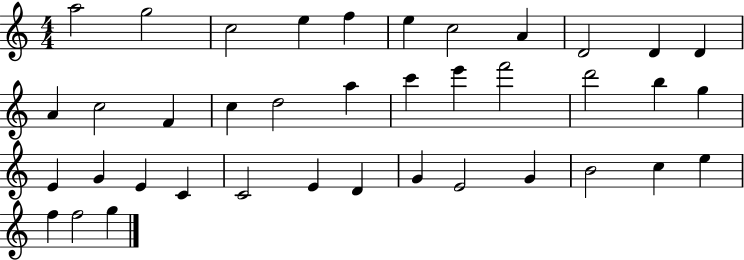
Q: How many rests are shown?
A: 0